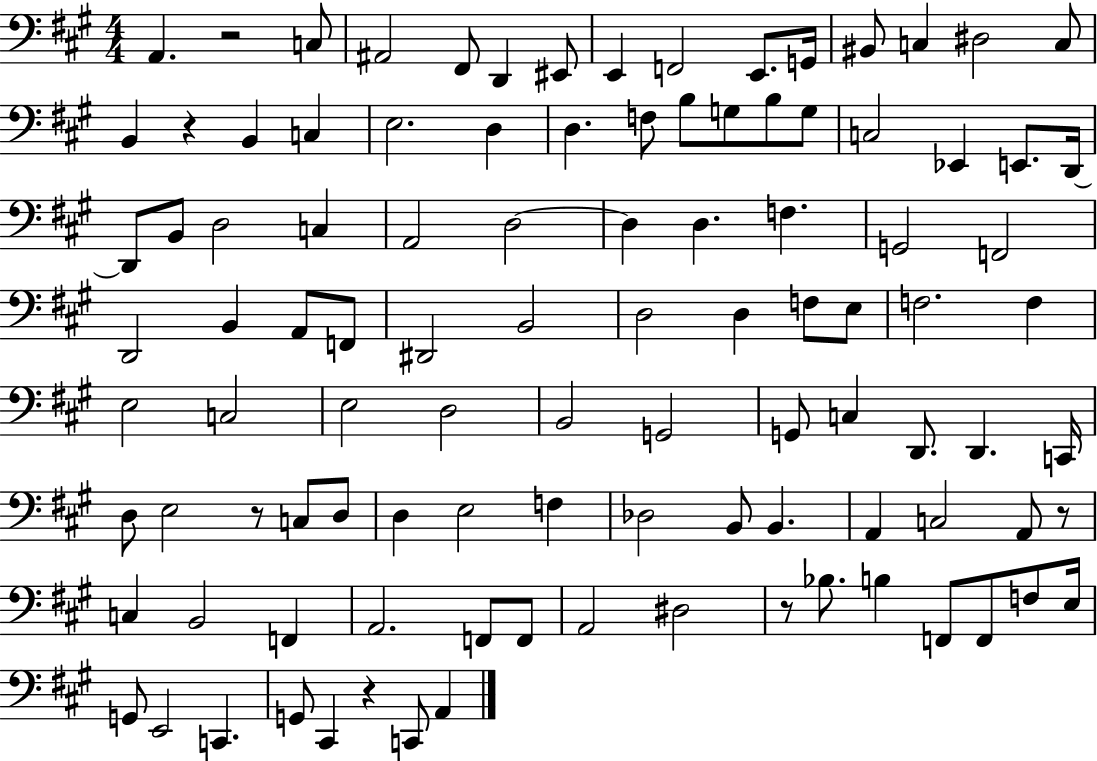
A2/q. R/h C3/e A#2/h F#2/e D2/q E#2/e E2/q F2/h E2/e. G2/s B#2/e C3/q D#3/h C3/e B2/q R/q B2/q C3/q E3/h. D3/q D3/q. F3/e B3/e G3/e B3/e G3/e C3/h Eb2/q E2/e. D2/s D2/e B2/e D3/h C3/q A2/h D3/h D3/q D3/q. F3/q. G2/h F2/h D2/h B2/q A2/e F2/e D#2/h B2/h D3/h D3/q F3/e E3/e F3/h. F3/q E3/h C3/h E3/h D3/h B2/h G2/h G2/e C3/q D2/e. D2/q. C2/s D3/e E3/h R/e C3/e D3/e D3/q E3/h F3/q Db3/h B2/e B2/q. A2/q C3/h A2/e R/e C3/q B2/h F2/q A2/h. F2/e F2/e A2/h D#3/h R/e Bb3/e. B3/q F2/e F2/e F3/e E3/s G2/e E2/h C2/q. G2/e C#2/q R/q C2/e A2/q